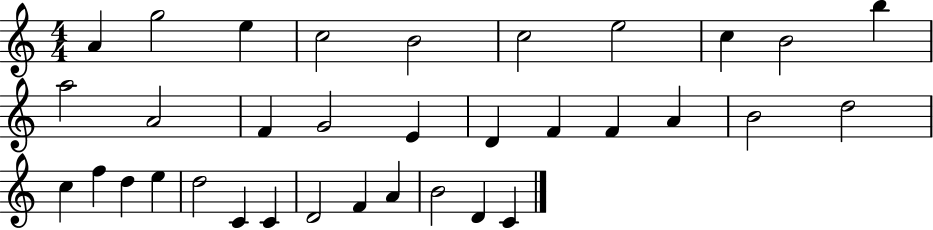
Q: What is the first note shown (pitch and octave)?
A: A4